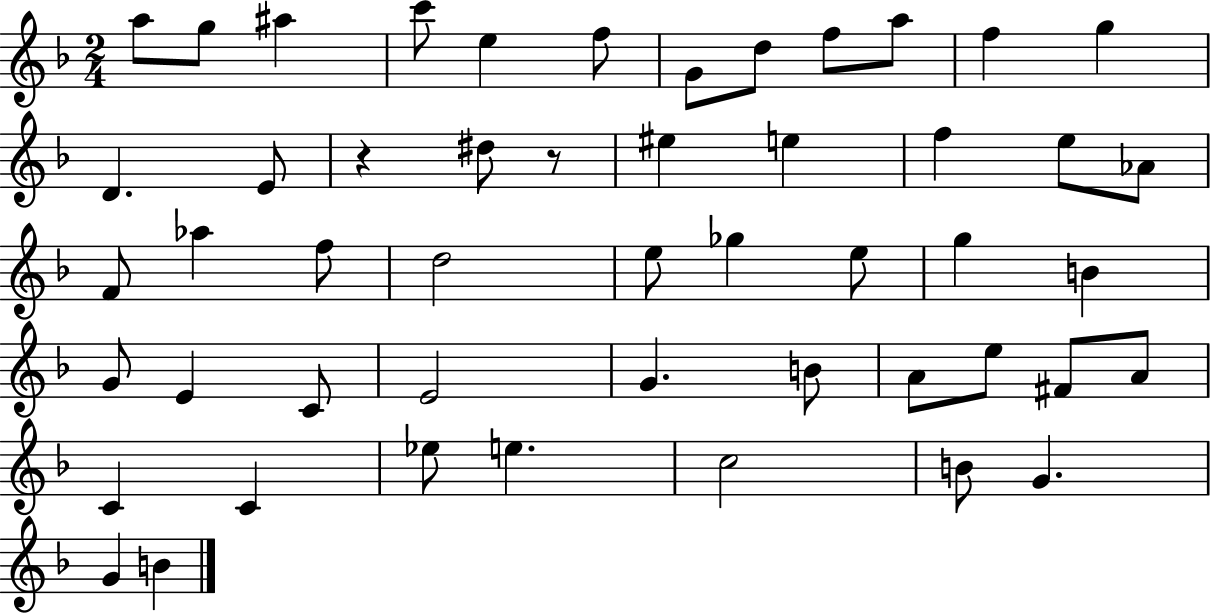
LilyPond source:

{
  \clef treble
  \numericTimeSignature
  \time 2/4
  \key f \major
  a''8 g''8 ais''4 | c'''8 e''4 f''8 | g'8 d''8 f''8 a''8 | f''4 g''4 | \break d'4. e'8 | r4 dis''8 r8 | eis''4 e''4 | f''4 e''8 aes'8 | \break f'8 aes''4 f''8 | d''2 | e''8 ges''4 e''8 | g''4 b'4 | \break g'8 e'4 c'8 | e'2 | g'4. b'8 | a'8 e''8 fis'8 a'8 | \break c'4 c'4 | ees''8 e''4. | c''2 | b'8 g'4. | \break g'4 b'4 | \bar "|."
}